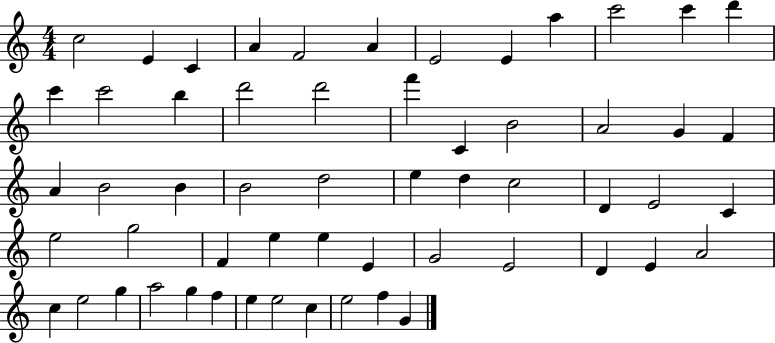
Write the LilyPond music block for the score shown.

{
  \clef treble
  \numericTimeSignature
  \time 4/4
  \key c \major
  c''2 e'4 c'4 | a'4 f'2 a'4 | e'2 e'4 a''4 | c'''2 c'''4 d'''4 | \break c'''4 c'''2 b''4 | d'''2 d'''2 | f'''4 c'4 b'2 | a'2 g'4 f'4 | \break a'4 b'2 b'4 | b'2 d''2 | e''4 d''4 c''2 | d'4 e'2 c'4 | \break e''2 g''2 | f'4 e''4 e''4 e'4 | g'2 e'2 | d'4 e'4 a'2 | \break c''4 e''2 g''4 | a''2 g''4 f''4 | e''4 e''2 c''4 | e''2 f''4 g'4 | \break \bar "|."
}